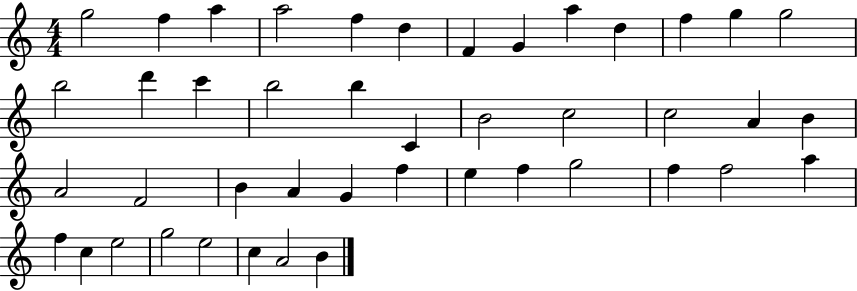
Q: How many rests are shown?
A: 0